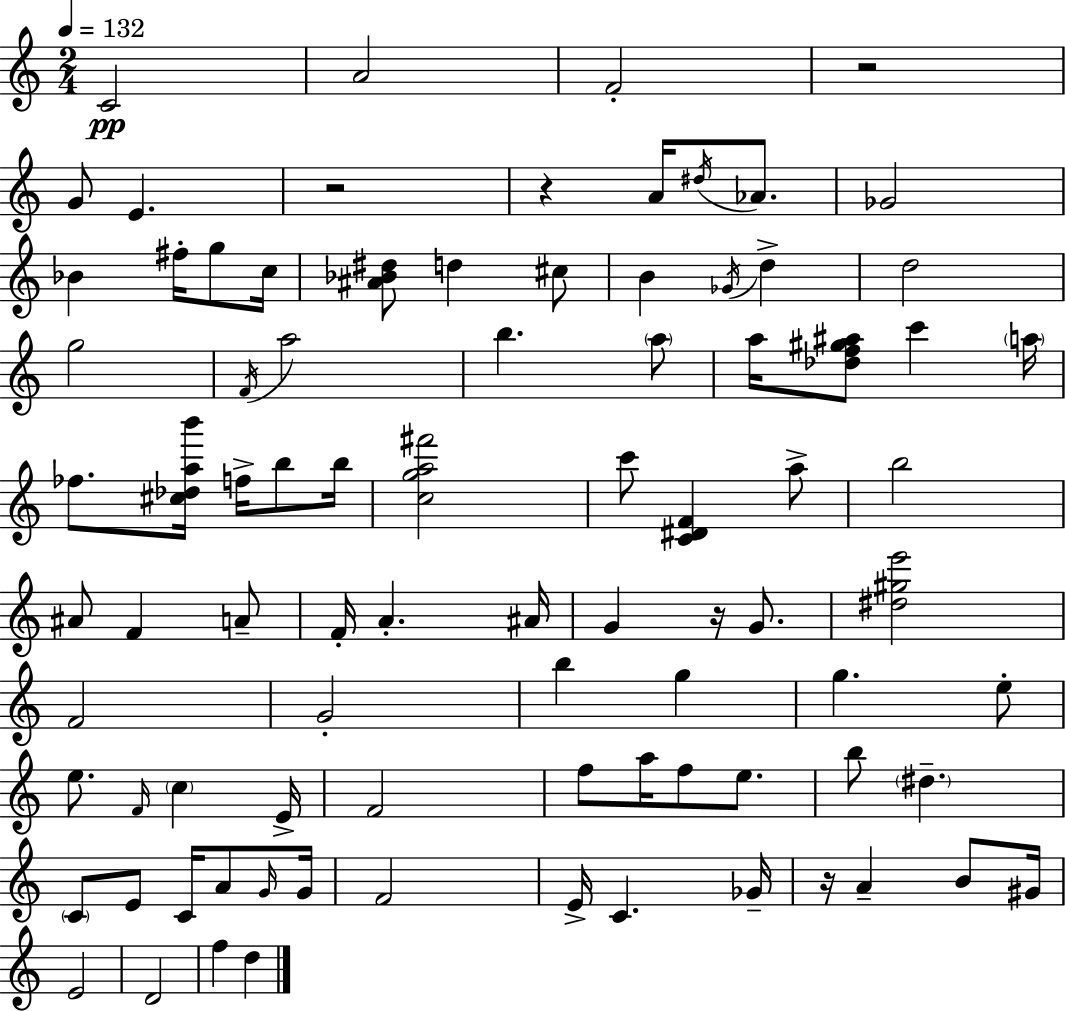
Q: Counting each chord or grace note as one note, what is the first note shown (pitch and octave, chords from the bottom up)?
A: C4